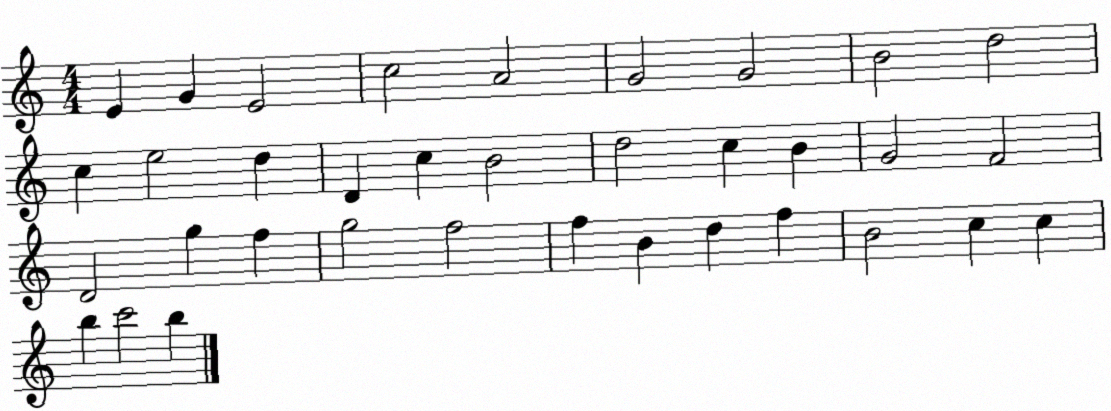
X:1
T:
M:4/4
L:1/8
K:C
E2 G2 E4 | c4 A4 | G4 G4 | B4 d4 |
c2 e4 d2 | D2 c2 B4 | d4 c2 B2 | G4 F4 |
D4 g2 f2 | g4 f4 | f2 B2 d2 f2 | B4 c2 c2 |
b2 c'4 b2 |]